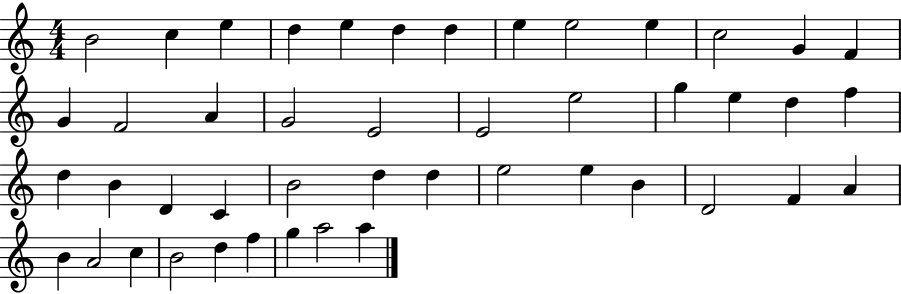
B4/h C5/q E5/q D5/q E5/q D5/q D5/q E5/q E5/h E5/q C5/h G4/q F4/q G4/q F4/h A4/q G4/h E4/h E4/h E5/h G5/q E5/q D5/q F5/q D5/q B4/q D4/q C4/q B4/h D5/q D5/q E5/h E5/q B4/q D4/h F4/q A4/q B4/q A4/h C5/q B4/h D5/q F5/q G5/q A5/h A5/q